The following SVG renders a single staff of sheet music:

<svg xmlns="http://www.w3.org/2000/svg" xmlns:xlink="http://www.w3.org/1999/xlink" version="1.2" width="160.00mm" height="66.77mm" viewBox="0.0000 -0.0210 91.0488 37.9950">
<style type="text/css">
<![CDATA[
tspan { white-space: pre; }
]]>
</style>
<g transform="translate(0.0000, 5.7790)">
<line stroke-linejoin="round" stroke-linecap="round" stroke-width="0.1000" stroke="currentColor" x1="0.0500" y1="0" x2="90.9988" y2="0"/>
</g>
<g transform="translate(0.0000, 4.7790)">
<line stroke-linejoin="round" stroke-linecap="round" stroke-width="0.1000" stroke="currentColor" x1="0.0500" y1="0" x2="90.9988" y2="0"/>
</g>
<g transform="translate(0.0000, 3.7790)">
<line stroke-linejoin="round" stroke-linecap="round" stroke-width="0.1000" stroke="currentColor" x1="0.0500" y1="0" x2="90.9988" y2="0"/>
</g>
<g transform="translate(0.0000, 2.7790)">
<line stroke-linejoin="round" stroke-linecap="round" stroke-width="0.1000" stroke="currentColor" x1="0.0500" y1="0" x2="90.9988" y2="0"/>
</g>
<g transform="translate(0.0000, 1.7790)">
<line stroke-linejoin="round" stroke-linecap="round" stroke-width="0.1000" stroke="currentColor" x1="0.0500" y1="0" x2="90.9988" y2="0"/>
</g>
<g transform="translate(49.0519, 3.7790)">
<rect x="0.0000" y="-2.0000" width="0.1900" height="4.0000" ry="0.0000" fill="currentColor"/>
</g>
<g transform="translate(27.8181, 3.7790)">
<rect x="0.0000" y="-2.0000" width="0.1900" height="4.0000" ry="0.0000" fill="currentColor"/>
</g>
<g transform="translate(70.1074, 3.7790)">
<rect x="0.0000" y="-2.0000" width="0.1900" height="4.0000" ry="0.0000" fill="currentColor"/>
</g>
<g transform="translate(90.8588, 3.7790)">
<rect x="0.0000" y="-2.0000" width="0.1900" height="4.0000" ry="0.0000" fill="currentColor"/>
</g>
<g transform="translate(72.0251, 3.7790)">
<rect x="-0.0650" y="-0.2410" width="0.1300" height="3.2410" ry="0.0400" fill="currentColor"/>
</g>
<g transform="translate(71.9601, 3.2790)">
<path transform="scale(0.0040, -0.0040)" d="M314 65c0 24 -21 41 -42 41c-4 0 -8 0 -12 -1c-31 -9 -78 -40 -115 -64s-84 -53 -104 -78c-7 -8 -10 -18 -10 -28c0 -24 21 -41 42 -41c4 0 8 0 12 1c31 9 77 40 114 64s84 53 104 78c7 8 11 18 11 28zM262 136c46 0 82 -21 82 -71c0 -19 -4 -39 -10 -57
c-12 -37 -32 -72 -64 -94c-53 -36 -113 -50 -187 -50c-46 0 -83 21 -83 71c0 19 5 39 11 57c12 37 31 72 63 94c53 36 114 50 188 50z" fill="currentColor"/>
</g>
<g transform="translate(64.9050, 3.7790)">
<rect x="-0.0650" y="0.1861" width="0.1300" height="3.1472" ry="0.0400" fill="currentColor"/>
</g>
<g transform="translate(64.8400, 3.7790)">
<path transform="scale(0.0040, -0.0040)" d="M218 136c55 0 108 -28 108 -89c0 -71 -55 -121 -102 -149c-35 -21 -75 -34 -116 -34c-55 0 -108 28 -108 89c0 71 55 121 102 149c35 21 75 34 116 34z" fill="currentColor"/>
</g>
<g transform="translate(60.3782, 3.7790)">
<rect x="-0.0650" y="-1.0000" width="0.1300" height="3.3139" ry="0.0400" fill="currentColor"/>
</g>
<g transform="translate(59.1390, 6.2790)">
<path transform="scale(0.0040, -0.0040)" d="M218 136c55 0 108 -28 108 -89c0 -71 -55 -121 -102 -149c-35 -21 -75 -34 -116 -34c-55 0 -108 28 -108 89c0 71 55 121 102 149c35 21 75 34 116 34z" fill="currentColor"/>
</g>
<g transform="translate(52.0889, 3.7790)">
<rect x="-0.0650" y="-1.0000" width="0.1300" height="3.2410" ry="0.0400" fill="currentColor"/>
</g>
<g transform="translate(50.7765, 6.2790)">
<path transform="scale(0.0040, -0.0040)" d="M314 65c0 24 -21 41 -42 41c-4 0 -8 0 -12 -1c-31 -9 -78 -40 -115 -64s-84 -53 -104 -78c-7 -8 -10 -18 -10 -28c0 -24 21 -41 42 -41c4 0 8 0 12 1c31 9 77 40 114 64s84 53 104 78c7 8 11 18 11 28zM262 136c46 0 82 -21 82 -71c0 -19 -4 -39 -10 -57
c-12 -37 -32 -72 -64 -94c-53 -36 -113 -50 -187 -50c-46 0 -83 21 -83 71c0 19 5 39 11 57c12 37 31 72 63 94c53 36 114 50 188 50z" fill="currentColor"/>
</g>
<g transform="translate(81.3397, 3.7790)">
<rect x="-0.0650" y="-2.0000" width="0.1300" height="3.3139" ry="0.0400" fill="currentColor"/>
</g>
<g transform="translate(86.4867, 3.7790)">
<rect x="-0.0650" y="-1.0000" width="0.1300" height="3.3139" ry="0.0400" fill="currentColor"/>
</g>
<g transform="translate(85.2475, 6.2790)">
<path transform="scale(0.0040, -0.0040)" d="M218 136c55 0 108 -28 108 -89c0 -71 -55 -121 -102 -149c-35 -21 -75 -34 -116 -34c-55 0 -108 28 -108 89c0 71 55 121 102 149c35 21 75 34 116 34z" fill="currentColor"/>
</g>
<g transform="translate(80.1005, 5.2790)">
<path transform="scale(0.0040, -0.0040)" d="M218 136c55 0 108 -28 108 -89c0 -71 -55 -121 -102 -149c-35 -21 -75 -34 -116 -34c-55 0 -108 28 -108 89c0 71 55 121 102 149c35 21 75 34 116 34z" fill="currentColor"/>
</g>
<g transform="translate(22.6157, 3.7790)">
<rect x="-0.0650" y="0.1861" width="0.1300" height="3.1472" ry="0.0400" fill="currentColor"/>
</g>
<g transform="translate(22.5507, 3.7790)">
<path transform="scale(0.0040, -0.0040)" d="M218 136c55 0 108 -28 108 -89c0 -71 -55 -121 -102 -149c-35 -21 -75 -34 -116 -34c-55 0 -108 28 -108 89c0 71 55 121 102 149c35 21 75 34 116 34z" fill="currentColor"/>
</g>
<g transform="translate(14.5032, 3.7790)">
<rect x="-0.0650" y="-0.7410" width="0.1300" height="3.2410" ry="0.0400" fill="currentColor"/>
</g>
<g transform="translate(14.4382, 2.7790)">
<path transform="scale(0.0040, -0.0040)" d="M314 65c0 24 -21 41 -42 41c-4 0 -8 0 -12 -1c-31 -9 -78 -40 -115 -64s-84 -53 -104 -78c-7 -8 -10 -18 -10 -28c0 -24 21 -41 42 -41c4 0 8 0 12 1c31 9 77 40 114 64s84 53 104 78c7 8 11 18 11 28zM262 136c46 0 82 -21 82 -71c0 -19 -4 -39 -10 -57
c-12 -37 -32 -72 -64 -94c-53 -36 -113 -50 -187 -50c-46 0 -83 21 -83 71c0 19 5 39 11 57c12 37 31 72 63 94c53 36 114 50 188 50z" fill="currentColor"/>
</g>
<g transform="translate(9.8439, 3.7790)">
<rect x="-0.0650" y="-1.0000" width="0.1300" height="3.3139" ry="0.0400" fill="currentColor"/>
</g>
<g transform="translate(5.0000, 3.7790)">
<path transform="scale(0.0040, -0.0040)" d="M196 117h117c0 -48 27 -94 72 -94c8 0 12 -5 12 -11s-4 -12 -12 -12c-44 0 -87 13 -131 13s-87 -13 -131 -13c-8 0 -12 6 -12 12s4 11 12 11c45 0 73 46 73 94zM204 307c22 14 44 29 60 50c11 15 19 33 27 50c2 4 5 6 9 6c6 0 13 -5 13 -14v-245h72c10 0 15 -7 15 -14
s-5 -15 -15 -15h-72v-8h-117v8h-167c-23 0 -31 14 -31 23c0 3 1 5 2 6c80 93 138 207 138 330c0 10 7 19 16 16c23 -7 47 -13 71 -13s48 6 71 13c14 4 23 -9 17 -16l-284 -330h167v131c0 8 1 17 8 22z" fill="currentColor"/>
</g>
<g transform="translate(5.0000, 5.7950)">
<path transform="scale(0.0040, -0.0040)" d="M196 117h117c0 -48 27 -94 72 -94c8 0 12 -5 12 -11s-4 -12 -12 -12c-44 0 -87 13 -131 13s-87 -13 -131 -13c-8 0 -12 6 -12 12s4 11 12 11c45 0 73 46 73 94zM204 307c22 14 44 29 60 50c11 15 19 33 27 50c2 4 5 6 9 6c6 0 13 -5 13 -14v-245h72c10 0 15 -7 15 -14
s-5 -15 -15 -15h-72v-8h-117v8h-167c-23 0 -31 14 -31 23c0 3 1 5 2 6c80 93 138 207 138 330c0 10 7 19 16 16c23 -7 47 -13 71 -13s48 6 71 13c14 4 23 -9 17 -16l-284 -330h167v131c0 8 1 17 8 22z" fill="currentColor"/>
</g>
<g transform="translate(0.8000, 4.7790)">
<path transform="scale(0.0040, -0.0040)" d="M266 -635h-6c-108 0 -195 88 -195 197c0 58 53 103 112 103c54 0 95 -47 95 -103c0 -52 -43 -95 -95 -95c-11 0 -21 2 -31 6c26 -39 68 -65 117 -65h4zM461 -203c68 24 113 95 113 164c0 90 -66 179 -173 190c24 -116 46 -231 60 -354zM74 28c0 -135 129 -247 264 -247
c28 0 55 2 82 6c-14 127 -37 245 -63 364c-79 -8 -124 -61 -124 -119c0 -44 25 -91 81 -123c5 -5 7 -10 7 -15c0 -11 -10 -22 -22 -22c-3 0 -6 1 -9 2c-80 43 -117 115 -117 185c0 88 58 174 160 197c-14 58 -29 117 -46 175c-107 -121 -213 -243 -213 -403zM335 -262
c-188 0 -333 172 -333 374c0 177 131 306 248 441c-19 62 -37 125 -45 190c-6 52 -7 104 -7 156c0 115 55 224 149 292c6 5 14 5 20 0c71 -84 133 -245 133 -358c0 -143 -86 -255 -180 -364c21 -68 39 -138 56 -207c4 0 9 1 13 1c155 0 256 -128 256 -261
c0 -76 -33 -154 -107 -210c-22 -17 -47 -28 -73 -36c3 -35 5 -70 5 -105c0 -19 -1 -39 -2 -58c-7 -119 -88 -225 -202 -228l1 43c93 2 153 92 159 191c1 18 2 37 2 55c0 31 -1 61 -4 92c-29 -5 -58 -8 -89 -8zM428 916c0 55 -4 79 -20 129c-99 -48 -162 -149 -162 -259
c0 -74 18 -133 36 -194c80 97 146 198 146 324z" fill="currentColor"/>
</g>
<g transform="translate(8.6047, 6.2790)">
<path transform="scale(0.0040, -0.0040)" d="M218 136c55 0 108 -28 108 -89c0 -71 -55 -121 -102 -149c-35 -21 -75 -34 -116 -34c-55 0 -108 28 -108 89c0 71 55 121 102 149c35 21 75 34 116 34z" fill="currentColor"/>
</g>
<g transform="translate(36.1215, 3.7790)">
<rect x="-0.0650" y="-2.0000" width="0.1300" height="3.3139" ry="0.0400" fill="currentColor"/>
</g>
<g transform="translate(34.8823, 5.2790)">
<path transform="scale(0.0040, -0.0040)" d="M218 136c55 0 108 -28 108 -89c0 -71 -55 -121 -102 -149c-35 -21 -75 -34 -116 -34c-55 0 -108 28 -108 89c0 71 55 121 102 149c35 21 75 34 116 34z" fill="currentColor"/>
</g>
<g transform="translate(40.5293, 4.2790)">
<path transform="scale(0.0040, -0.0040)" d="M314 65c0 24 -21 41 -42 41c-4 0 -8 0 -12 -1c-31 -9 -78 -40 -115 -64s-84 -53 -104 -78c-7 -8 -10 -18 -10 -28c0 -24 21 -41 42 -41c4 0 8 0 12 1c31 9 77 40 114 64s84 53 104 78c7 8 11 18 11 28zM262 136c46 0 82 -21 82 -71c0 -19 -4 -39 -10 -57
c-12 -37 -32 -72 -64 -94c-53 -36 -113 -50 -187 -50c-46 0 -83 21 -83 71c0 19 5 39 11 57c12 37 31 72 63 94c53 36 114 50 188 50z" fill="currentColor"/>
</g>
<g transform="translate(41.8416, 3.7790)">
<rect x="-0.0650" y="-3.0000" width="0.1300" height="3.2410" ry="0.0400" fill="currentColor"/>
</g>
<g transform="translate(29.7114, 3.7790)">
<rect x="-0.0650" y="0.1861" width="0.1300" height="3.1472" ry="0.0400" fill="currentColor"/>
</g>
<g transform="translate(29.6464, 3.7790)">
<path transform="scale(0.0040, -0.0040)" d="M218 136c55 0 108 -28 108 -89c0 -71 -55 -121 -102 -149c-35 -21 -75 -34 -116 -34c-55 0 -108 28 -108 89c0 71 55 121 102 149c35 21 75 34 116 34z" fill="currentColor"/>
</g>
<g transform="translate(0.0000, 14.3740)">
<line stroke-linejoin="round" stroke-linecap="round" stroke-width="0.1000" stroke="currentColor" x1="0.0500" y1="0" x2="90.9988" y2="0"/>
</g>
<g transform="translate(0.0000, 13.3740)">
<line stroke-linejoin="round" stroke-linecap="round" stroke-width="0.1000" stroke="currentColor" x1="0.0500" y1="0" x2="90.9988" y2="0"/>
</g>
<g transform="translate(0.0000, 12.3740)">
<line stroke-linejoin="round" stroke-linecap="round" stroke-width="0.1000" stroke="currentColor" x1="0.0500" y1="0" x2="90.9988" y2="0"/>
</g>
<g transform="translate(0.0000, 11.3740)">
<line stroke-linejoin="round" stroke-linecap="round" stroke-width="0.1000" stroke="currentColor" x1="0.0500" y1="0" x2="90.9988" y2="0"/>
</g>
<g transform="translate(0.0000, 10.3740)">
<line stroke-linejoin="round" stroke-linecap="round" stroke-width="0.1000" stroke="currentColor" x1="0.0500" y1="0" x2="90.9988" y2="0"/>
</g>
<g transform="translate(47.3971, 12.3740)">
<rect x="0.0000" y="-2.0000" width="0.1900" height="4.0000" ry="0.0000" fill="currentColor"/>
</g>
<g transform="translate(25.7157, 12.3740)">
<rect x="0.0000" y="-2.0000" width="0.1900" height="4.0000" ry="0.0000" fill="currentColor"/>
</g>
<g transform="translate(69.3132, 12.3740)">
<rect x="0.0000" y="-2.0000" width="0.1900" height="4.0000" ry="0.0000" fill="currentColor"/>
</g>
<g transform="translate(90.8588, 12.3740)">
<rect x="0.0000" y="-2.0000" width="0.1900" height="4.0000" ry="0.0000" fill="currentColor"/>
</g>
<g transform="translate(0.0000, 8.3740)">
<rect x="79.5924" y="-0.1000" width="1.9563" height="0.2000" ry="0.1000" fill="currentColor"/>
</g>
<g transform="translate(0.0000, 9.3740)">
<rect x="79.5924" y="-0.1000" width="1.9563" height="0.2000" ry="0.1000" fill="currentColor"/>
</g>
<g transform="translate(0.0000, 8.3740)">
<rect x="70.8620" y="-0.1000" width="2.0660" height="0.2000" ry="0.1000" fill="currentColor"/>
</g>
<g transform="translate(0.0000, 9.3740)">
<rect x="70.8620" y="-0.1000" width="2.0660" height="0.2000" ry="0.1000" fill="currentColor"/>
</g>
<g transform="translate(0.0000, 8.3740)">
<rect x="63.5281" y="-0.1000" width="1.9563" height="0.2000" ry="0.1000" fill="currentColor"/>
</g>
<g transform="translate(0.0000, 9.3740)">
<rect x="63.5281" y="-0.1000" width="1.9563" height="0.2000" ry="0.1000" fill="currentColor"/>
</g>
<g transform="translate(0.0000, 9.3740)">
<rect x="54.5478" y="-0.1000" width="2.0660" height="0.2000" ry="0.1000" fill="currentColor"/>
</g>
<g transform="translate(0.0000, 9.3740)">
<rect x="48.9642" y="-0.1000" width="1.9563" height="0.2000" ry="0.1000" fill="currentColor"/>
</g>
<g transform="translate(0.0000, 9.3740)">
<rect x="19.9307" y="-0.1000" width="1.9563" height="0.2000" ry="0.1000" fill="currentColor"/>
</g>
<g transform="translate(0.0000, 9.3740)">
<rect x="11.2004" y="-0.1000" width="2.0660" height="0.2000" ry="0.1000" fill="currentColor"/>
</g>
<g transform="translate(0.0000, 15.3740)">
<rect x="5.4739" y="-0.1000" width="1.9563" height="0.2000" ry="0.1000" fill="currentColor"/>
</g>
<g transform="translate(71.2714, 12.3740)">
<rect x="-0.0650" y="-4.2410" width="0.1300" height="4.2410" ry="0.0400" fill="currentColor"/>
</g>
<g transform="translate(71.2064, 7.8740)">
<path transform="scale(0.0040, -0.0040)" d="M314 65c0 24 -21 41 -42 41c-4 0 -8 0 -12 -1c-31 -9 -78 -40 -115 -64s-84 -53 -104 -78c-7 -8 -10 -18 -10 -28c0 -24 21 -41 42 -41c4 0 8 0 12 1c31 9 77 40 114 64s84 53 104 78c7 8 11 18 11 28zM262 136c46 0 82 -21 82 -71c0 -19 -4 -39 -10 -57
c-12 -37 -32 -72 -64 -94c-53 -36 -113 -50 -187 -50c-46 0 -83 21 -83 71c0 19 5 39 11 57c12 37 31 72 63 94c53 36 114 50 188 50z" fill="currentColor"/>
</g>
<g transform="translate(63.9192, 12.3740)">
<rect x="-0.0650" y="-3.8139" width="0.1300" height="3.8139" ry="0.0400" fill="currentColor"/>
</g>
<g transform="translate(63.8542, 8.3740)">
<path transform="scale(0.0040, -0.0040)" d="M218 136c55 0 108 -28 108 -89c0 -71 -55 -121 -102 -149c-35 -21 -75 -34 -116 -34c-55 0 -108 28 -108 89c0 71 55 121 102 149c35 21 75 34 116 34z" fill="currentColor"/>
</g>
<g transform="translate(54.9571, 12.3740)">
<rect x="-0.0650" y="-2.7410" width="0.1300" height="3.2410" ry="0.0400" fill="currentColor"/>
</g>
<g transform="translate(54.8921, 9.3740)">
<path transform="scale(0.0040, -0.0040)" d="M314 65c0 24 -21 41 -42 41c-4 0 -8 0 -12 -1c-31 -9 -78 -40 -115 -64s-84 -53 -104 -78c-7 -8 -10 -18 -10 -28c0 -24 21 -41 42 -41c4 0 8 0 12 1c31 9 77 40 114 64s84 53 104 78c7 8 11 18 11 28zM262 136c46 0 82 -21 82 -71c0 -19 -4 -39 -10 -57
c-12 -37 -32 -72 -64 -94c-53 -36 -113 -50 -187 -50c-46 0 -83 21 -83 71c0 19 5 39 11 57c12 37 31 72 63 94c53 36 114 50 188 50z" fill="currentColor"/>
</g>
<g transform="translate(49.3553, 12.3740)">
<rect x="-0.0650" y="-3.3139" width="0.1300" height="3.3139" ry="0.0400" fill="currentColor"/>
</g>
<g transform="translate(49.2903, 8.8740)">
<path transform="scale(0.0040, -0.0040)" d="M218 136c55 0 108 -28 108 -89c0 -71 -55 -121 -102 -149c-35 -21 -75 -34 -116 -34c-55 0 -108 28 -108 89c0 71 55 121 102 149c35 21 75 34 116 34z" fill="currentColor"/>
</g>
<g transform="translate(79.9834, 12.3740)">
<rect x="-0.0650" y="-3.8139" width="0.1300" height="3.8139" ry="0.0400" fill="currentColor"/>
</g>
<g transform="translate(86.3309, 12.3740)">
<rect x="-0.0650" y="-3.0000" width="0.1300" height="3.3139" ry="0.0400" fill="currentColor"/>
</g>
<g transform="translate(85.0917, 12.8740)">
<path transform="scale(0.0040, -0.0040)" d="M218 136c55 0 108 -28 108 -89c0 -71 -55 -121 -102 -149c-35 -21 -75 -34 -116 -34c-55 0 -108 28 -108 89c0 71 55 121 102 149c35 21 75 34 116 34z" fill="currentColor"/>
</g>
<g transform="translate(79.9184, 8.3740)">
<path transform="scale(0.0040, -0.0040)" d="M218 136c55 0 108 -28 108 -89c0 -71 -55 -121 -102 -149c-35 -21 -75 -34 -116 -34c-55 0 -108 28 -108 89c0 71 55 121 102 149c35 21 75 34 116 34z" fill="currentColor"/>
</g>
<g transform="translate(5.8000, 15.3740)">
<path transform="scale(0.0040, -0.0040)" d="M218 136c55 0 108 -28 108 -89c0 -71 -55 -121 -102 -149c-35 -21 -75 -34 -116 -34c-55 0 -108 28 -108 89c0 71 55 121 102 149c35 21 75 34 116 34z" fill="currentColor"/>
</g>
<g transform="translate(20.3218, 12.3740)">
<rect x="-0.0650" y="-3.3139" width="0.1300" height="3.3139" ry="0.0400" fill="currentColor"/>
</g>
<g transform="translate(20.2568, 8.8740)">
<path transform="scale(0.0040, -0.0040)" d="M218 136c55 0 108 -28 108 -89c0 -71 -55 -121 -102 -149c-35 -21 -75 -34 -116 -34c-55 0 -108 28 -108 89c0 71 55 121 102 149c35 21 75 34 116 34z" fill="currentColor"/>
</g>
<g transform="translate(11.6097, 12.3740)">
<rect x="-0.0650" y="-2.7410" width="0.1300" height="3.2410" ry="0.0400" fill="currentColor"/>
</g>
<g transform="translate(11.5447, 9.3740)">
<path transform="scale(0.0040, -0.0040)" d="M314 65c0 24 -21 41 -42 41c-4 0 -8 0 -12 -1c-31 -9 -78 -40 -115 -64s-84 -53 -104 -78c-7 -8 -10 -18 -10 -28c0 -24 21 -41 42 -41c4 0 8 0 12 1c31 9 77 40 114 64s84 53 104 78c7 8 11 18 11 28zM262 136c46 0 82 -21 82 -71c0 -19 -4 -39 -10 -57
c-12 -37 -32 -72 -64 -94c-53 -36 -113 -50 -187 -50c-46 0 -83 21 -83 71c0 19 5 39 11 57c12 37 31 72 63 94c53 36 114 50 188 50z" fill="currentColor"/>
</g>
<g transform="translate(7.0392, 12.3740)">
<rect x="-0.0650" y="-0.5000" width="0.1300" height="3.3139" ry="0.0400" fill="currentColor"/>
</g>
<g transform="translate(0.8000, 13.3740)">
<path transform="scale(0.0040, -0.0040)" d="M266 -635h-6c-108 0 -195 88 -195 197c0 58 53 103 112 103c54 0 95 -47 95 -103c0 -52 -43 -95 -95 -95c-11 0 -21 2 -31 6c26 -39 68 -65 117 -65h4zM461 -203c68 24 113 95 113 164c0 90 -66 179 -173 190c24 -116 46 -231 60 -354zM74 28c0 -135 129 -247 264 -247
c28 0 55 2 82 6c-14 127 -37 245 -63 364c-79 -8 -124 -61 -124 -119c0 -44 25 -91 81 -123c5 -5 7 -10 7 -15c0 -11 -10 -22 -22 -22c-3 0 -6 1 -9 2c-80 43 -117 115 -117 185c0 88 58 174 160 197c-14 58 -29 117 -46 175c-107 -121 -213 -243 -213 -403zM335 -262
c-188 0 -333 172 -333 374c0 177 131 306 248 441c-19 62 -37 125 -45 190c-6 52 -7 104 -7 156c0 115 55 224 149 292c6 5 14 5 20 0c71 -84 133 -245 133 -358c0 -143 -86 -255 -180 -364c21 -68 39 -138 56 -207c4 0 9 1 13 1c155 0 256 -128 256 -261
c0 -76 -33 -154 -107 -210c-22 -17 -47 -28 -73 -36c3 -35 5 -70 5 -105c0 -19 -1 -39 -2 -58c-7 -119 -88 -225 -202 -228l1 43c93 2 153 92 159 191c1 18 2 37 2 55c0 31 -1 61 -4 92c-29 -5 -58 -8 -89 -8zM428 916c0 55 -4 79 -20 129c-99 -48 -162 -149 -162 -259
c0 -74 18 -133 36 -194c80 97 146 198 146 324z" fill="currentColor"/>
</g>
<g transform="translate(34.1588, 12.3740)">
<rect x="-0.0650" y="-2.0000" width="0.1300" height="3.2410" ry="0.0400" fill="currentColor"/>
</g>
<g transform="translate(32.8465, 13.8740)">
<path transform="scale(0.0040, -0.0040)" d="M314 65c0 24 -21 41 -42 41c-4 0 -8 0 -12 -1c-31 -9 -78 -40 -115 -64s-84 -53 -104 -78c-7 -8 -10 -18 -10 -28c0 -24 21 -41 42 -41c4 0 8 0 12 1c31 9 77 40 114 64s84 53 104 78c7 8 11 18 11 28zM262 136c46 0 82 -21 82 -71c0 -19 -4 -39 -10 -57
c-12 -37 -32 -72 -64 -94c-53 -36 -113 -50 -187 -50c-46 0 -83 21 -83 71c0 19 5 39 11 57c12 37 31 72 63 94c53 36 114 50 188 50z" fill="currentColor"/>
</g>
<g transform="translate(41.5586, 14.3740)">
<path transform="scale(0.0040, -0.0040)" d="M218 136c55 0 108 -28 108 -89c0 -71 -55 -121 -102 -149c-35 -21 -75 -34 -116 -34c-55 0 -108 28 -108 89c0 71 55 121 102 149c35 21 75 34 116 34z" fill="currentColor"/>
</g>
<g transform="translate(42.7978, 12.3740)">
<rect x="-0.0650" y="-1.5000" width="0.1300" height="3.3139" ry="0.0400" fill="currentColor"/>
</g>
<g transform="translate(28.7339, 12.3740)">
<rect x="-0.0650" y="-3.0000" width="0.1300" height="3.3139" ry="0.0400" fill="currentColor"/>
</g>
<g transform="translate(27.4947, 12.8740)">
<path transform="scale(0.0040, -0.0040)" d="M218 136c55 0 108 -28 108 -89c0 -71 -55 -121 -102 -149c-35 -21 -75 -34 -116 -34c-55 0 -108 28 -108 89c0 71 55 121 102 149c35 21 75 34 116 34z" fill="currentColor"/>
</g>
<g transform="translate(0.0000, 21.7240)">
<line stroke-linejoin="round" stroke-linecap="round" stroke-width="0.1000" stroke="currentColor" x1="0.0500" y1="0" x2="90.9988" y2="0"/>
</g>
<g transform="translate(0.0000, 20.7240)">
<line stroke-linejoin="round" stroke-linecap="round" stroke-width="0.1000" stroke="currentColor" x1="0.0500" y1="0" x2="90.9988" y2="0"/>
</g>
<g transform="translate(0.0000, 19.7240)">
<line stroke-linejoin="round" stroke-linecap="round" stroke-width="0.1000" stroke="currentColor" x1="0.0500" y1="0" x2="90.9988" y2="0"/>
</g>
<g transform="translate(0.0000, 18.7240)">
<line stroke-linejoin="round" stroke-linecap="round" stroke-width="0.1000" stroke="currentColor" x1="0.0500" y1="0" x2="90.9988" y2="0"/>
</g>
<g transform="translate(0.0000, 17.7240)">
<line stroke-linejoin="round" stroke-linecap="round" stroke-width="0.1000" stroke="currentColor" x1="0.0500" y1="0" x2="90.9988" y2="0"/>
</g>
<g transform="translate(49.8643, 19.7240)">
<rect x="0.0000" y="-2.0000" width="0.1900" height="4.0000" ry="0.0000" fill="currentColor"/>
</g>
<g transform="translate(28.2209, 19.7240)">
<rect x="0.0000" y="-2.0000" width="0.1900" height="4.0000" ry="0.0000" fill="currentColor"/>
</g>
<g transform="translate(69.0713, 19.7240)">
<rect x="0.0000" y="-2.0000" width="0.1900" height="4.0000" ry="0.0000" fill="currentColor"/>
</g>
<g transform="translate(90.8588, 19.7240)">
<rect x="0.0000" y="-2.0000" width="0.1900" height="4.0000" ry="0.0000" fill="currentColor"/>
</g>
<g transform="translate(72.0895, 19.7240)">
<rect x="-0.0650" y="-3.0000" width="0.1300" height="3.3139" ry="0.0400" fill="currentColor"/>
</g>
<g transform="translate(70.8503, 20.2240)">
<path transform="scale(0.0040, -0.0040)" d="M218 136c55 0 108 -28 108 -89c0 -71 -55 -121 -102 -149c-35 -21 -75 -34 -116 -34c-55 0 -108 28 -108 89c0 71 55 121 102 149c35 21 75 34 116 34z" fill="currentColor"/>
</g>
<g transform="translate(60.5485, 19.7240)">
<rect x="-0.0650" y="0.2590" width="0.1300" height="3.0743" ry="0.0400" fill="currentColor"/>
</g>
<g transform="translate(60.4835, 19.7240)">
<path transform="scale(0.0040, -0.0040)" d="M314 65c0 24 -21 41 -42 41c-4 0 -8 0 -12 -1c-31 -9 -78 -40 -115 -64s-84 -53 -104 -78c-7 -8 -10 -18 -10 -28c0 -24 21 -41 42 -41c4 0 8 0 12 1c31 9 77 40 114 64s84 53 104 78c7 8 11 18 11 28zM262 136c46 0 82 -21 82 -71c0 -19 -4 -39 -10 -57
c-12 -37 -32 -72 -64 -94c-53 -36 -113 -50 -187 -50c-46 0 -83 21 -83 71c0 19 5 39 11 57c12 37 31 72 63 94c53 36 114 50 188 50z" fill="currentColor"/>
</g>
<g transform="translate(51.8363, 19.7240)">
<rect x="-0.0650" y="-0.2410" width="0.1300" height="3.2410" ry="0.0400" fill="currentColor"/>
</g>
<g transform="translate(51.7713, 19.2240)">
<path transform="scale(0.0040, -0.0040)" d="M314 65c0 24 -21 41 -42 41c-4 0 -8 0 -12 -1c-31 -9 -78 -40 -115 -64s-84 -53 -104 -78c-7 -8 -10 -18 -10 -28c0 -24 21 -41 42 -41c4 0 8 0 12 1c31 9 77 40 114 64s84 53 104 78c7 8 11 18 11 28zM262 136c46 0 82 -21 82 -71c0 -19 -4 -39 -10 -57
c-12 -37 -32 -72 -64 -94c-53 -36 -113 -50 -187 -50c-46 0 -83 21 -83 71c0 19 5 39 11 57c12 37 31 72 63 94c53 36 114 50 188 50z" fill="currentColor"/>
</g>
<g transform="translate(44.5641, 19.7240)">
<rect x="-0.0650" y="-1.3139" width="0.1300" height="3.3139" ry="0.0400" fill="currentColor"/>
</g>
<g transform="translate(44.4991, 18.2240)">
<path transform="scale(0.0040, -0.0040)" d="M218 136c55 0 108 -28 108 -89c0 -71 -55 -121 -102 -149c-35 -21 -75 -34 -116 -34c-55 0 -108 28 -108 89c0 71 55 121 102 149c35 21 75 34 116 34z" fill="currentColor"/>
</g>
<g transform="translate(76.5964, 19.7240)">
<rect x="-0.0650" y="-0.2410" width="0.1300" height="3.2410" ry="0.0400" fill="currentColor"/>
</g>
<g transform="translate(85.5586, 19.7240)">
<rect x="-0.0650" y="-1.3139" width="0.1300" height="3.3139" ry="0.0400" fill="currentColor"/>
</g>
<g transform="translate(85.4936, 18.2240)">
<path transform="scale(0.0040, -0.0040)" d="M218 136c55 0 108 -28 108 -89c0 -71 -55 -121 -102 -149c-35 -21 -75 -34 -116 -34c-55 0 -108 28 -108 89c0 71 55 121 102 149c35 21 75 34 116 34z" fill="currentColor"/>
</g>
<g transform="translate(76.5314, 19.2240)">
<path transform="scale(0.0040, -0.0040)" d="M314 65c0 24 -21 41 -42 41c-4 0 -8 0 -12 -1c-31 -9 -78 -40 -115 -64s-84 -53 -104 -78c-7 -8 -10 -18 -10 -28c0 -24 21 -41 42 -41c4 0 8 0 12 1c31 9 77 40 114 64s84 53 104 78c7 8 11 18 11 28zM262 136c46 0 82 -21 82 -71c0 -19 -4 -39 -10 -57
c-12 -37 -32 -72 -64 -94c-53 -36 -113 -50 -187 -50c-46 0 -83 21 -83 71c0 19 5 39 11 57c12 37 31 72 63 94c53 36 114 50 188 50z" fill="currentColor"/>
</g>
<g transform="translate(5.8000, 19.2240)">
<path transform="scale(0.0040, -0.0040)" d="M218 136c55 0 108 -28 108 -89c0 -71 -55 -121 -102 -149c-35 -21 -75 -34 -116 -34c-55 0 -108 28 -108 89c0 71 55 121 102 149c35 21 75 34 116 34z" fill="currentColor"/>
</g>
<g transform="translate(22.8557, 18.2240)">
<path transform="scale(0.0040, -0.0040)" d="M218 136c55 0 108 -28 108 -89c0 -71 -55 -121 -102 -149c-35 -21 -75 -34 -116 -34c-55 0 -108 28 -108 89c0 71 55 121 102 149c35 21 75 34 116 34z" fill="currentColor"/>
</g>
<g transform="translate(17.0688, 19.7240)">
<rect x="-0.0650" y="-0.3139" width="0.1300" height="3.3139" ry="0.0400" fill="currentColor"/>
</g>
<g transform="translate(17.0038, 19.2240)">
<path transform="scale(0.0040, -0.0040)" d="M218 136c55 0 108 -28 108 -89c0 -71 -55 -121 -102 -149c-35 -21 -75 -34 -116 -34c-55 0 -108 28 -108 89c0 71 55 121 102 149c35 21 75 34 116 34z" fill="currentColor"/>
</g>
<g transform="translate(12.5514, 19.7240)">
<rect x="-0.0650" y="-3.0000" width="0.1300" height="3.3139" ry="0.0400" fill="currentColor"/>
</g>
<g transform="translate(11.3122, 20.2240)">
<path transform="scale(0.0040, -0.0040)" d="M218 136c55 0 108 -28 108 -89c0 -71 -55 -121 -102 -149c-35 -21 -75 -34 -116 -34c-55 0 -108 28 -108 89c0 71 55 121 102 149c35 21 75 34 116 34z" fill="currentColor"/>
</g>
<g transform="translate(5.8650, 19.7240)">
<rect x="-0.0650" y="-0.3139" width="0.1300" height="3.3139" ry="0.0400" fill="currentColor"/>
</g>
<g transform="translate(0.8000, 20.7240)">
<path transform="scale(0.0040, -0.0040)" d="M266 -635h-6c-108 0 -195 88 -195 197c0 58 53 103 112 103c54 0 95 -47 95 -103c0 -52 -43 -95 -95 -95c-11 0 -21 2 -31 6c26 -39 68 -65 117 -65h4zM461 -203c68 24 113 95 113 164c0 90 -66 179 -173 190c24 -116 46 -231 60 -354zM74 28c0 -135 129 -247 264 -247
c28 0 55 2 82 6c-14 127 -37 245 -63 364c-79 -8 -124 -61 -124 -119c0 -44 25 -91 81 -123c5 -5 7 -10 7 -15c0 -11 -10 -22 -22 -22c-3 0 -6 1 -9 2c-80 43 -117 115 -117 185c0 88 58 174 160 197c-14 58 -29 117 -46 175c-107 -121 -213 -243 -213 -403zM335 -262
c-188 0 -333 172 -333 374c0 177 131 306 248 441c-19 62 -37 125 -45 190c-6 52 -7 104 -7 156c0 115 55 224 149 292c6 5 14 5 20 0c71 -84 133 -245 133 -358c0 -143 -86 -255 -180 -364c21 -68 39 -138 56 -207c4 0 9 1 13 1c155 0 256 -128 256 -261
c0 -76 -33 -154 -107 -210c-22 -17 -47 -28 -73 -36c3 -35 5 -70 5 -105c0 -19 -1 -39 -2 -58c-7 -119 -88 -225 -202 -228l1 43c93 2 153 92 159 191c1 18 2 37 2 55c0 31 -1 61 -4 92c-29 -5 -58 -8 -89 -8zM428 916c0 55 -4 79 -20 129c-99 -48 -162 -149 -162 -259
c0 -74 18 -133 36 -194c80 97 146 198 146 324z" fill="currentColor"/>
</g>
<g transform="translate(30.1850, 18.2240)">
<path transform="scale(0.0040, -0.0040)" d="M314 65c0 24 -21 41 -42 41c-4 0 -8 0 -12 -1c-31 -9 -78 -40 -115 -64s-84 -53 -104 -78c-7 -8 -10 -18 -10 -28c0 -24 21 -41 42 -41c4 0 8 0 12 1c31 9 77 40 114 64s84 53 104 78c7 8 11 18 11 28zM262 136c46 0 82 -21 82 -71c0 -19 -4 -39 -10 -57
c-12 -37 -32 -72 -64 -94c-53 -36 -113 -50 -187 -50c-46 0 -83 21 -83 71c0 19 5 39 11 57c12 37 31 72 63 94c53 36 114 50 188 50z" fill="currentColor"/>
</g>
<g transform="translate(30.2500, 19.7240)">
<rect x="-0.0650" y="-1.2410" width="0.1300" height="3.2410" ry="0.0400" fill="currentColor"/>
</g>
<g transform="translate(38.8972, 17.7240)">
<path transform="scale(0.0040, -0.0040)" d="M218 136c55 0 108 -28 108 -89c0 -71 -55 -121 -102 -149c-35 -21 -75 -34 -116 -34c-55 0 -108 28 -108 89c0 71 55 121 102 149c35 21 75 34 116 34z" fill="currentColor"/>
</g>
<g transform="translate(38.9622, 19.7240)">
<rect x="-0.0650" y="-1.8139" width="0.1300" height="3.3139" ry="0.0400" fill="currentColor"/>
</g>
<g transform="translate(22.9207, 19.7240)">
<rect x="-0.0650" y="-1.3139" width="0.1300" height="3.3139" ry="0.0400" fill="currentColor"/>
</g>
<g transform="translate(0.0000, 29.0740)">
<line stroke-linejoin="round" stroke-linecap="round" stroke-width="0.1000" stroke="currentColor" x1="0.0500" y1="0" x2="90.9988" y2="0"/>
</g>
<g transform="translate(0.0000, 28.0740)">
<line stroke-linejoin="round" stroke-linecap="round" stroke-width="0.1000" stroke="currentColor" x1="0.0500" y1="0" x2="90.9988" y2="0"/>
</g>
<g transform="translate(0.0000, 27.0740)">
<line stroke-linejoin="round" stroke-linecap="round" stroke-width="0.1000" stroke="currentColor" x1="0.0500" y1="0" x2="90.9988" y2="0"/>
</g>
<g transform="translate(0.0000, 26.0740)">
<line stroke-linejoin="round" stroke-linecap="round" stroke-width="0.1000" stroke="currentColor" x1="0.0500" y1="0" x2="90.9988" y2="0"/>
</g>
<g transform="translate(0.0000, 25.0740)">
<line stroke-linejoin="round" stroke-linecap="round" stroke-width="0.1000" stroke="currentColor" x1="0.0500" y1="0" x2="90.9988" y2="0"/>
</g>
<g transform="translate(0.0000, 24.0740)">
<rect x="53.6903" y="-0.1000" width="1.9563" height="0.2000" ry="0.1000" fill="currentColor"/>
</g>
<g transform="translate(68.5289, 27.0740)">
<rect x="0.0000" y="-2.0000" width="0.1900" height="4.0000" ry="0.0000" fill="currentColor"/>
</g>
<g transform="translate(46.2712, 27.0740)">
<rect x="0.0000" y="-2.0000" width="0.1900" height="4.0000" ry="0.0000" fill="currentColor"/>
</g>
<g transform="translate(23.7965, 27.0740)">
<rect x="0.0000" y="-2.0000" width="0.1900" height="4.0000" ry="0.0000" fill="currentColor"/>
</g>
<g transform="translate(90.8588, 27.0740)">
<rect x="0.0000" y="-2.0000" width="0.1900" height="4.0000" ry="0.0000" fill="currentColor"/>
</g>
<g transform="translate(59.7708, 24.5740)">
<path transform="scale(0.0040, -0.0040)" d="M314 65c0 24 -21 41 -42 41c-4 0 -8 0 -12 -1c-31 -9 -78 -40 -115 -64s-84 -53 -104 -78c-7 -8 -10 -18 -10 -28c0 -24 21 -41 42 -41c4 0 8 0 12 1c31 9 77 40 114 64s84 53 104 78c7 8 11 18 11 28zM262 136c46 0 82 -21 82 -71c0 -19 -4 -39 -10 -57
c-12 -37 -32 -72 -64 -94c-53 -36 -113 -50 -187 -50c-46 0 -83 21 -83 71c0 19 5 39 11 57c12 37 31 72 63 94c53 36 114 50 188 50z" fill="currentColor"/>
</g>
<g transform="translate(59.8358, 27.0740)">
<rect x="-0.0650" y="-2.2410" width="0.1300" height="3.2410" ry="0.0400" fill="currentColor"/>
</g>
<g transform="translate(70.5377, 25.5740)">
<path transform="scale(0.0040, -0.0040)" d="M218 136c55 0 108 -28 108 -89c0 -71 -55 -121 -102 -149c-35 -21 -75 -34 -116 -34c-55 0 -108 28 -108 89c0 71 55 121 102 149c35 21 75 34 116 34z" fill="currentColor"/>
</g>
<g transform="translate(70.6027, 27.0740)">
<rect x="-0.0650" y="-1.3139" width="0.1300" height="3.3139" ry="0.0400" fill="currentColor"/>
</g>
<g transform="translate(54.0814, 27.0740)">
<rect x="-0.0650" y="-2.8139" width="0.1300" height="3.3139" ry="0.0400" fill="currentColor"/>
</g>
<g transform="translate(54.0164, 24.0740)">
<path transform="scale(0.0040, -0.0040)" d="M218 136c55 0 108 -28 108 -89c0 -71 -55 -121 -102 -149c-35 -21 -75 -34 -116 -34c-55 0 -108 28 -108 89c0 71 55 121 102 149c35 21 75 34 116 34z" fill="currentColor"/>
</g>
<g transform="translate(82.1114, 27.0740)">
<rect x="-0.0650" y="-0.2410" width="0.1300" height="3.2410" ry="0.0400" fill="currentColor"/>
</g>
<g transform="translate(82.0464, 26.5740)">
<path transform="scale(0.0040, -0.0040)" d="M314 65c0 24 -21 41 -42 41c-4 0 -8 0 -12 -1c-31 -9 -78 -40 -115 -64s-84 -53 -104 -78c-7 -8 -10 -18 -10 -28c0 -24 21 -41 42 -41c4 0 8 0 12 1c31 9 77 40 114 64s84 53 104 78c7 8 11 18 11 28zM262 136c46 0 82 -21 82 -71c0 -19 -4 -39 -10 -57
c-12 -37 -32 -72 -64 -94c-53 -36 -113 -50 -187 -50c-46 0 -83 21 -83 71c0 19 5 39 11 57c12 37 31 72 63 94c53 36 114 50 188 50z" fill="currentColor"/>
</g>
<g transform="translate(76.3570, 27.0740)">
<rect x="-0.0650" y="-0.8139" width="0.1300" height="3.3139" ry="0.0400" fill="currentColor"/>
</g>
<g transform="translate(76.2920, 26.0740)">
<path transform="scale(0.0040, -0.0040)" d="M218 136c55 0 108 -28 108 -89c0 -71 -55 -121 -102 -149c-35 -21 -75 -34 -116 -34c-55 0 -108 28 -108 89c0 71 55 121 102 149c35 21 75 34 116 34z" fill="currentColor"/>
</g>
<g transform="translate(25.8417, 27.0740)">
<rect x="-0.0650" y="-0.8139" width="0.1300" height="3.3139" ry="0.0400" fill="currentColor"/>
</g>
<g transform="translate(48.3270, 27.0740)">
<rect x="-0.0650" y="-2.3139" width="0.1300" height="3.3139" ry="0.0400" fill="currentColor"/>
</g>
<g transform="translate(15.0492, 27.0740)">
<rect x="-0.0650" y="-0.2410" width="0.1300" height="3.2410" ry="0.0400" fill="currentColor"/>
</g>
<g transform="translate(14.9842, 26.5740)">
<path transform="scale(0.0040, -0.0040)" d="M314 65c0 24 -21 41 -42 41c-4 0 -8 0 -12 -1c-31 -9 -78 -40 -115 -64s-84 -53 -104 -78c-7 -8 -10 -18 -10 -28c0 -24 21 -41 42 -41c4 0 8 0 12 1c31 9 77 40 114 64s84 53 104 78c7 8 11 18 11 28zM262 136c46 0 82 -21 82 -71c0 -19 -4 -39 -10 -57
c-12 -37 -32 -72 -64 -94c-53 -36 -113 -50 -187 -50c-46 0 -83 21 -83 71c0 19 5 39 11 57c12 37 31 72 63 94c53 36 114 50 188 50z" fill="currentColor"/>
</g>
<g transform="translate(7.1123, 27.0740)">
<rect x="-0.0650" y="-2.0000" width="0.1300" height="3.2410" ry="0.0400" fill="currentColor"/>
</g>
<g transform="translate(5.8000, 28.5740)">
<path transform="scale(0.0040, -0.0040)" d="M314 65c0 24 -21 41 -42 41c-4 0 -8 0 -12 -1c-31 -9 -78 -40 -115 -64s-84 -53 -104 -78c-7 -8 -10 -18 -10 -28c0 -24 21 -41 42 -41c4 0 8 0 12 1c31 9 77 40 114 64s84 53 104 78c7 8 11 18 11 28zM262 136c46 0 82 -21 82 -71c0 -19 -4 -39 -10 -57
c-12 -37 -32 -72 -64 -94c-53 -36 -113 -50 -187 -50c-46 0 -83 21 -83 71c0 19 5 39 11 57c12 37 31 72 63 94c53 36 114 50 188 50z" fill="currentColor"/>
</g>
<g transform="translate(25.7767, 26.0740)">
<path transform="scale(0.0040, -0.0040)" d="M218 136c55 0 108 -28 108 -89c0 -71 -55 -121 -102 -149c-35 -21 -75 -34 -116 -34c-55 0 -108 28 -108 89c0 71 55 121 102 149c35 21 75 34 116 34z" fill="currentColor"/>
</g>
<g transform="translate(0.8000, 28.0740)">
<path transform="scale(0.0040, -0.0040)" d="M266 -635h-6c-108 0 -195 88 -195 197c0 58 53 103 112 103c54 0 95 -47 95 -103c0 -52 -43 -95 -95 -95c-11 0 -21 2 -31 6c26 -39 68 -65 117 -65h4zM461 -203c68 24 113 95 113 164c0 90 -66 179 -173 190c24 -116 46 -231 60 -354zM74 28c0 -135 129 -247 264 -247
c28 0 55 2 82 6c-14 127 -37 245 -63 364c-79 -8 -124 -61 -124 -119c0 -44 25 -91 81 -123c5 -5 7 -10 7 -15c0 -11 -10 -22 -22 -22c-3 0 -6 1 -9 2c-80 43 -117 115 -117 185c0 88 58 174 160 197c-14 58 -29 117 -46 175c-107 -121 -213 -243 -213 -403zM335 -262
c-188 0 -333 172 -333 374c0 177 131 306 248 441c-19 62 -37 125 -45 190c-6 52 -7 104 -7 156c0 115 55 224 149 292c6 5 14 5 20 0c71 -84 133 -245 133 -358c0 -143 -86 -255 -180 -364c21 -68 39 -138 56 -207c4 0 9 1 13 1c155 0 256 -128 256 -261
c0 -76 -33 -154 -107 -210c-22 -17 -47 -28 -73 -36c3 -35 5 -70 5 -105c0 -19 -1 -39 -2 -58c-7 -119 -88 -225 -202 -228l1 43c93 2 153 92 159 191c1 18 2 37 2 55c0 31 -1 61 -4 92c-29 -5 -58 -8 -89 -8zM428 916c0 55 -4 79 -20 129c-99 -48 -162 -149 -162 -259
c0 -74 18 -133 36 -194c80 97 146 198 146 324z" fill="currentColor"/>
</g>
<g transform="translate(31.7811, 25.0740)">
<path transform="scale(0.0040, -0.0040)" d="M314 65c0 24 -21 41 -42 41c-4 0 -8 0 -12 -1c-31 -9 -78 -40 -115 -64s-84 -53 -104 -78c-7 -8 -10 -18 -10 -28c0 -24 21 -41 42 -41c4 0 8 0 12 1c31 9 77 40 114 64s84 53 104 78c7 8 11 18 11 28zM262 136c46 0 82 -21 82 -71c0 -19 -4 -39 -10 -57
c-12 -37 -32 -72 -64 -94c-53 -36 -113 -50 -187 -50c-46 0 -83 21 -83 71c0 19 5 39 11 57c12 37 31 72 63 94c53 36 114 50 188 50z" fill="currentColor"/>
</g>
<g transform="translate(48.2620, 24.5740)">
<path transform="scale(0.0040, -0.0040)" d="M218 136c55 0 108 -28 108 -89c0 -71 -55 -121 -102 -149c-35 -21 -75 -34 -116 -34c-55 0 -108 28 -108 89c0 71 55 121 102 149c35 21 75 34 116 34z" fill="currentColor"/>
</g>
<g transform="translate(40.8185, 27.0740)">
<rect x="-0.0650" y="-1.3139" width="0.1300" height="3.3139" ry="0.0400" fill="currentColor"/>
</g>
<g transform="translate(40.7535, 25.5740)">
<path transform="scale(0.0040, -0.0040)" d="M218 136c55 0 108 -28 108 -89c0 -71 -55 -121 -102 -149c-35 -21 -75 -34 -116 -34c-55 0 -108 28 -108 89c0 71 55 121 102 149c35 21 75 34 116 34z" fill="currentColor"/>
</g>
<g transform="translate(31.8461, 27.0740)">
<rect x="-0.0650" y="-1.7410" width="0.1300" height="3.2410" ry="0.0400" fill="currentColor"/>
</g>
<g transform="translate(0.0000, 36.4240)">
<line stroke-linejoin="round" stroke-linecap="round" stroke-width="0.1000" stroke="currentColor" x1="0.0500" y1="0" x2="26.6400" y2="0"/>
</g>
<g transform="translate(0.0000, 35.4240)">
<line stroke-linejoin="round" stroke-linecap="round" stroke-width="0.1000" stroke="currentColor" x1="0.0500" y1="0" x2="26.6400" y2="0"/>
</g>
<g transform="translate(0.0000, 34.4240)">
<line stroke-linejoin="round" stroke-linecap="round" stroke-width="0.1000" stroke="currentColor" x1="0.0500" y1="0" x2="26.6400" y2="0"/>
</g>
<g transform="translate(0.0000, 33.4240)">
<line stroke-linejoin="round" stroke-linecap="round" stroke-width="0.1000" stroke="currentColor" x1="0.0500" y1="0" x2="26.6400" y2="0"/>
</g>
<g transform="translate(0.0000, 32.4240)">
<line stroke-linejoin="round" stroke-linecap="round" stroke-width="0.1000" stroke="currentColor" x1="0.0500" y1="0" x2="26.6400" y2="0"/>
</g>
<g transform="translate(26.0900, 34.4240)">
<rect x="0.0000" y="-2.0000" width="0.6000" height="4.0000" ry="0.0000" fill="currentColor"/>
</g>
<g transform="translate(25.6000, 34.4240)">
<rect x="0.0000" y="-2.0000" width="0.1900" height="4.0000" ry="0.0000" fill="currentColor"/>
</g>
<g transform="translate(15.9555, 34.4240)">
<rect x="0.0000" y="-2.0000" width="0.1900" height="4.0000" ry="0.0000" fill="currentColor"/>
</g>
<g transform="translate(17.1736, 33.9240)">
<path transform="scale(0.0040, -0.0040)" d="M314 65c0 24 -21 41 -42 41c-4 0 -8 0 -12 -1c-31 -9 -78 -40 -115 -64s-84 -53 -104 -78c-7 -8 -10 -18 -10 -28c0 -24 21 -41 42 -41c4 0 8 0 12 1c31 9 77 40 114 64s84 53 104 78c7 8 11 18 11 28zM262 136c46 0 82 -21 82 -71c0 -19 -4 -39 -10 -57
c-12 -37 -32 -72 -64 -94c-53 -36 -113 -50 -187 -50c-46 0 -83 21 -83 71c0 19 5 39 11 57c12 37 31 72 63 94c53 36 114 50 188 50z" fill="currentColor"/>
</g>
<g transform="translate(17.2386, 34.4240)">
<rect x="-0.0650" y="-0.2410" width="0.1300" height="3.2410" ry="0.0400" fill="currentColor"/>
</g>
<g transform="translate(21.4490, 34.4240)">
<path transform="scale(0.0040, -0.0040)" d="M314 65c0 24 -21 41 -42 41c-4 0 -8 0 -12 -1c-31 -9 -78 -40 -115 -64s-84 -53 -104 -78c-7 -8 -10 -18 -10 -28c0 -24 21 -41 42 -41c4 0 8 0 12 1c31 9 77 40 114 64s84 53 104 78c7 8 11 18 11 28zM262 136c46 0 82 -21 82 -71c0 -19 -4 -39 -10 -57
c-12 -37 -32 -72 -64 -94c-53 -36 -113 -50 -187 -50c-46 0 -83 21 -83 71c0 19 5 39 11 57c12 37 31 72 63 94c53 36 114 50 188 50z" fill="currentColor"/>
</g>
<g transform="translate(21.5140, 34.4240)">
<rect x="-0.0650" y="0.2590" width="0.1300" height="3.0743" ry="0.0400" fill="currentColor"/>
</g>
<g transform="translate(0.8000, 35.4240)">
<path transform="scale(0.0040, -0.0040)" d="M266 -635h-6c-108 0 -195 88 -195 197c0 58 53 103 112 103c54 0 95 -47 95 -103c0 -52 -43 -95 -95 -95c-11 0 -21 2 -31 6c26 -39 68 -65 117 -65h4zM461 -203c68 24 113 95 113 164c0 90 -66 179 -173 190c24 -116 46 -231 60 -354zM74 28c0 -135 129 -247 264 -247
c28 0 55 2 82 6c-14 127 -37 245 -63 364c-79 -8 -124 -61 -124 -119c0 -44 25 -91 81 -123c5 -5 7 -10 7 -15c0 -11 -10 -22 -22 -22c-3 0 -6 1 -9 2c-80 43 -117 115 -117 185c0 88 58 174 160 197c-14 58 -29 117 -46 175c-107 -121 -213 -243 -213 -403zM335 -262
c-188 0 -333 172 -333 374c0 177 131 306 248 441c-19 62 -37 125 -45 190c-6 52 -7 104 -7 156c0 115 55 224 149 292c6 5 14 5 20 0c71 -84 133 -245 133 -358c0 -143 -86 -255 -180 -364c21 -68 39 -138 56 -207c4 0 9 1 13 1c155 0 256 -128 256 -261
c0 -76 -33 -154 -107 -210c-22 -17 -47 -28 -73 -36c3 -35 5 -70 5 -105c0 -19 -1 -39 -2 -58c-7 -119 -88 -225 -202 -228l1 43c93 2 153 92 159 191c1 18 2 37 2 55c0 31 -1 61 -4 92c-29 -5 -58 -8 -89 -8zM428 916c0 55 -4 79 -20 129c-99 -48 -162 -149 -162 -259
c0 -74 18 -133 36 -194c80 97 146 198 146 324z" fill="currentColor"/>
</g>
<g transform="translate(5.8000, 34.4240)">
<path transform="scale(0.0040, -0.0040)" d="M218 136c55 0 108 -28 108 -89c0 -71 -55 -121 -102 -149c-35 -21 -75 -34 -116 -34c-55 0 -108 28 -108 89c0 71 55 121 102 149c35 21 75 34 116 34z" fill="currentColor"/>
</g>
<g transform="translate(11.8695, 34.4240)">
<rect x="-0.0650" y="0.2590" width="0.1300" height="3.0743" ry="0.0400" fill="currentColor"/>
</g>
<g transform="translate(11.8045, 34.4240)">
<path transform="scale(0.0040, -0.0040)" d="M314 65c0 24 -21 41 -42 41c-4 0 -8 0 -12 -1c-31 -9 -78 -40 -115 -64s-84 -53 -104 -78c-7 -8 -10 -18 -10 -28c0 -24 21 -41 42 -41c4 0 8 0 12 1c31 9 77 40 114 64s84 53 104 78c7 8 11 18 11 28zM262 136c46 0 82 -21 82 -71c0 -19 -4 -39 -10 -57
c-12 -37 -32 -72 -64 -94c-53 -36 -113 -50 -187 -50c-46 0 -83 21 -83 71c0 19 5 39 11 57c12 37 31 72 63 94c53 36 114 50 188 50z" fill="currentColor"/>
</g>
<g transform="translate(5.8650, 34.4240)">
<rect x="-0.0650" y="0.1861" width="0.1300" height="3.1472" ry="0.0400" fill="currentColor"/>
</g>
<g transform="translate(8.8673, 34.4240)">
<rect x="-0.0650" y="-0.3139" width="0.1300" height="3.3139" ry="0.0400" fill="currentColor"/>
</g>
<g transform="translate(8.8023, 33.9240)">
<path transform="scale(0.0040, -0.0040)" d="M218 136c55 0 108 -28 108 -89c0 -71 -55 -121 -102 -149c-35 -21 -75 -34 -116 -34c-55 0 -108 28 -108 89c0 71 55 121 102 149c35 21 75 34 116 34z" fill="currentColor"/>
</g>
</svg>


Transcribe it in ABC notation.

X:1
T:
M:4/4
L:1/8
K:C
D2 d4 B2 | B2 F2 A4 | D4 D2 B2 | c4 F2 D2 |
C2 a4 b2 | A2 F4 E2 | b2 a4 c'2 | d'4 c'2 A2 |
c2 A2 c2 e2 | e4 f2 e2 | c4 B4 | A2 c4 e2 |
F4 c4 | d2 f4 e2 | g2 a2 g4 | e2 d2 c4 |
B2 c2 B4 | c4 B4 |]